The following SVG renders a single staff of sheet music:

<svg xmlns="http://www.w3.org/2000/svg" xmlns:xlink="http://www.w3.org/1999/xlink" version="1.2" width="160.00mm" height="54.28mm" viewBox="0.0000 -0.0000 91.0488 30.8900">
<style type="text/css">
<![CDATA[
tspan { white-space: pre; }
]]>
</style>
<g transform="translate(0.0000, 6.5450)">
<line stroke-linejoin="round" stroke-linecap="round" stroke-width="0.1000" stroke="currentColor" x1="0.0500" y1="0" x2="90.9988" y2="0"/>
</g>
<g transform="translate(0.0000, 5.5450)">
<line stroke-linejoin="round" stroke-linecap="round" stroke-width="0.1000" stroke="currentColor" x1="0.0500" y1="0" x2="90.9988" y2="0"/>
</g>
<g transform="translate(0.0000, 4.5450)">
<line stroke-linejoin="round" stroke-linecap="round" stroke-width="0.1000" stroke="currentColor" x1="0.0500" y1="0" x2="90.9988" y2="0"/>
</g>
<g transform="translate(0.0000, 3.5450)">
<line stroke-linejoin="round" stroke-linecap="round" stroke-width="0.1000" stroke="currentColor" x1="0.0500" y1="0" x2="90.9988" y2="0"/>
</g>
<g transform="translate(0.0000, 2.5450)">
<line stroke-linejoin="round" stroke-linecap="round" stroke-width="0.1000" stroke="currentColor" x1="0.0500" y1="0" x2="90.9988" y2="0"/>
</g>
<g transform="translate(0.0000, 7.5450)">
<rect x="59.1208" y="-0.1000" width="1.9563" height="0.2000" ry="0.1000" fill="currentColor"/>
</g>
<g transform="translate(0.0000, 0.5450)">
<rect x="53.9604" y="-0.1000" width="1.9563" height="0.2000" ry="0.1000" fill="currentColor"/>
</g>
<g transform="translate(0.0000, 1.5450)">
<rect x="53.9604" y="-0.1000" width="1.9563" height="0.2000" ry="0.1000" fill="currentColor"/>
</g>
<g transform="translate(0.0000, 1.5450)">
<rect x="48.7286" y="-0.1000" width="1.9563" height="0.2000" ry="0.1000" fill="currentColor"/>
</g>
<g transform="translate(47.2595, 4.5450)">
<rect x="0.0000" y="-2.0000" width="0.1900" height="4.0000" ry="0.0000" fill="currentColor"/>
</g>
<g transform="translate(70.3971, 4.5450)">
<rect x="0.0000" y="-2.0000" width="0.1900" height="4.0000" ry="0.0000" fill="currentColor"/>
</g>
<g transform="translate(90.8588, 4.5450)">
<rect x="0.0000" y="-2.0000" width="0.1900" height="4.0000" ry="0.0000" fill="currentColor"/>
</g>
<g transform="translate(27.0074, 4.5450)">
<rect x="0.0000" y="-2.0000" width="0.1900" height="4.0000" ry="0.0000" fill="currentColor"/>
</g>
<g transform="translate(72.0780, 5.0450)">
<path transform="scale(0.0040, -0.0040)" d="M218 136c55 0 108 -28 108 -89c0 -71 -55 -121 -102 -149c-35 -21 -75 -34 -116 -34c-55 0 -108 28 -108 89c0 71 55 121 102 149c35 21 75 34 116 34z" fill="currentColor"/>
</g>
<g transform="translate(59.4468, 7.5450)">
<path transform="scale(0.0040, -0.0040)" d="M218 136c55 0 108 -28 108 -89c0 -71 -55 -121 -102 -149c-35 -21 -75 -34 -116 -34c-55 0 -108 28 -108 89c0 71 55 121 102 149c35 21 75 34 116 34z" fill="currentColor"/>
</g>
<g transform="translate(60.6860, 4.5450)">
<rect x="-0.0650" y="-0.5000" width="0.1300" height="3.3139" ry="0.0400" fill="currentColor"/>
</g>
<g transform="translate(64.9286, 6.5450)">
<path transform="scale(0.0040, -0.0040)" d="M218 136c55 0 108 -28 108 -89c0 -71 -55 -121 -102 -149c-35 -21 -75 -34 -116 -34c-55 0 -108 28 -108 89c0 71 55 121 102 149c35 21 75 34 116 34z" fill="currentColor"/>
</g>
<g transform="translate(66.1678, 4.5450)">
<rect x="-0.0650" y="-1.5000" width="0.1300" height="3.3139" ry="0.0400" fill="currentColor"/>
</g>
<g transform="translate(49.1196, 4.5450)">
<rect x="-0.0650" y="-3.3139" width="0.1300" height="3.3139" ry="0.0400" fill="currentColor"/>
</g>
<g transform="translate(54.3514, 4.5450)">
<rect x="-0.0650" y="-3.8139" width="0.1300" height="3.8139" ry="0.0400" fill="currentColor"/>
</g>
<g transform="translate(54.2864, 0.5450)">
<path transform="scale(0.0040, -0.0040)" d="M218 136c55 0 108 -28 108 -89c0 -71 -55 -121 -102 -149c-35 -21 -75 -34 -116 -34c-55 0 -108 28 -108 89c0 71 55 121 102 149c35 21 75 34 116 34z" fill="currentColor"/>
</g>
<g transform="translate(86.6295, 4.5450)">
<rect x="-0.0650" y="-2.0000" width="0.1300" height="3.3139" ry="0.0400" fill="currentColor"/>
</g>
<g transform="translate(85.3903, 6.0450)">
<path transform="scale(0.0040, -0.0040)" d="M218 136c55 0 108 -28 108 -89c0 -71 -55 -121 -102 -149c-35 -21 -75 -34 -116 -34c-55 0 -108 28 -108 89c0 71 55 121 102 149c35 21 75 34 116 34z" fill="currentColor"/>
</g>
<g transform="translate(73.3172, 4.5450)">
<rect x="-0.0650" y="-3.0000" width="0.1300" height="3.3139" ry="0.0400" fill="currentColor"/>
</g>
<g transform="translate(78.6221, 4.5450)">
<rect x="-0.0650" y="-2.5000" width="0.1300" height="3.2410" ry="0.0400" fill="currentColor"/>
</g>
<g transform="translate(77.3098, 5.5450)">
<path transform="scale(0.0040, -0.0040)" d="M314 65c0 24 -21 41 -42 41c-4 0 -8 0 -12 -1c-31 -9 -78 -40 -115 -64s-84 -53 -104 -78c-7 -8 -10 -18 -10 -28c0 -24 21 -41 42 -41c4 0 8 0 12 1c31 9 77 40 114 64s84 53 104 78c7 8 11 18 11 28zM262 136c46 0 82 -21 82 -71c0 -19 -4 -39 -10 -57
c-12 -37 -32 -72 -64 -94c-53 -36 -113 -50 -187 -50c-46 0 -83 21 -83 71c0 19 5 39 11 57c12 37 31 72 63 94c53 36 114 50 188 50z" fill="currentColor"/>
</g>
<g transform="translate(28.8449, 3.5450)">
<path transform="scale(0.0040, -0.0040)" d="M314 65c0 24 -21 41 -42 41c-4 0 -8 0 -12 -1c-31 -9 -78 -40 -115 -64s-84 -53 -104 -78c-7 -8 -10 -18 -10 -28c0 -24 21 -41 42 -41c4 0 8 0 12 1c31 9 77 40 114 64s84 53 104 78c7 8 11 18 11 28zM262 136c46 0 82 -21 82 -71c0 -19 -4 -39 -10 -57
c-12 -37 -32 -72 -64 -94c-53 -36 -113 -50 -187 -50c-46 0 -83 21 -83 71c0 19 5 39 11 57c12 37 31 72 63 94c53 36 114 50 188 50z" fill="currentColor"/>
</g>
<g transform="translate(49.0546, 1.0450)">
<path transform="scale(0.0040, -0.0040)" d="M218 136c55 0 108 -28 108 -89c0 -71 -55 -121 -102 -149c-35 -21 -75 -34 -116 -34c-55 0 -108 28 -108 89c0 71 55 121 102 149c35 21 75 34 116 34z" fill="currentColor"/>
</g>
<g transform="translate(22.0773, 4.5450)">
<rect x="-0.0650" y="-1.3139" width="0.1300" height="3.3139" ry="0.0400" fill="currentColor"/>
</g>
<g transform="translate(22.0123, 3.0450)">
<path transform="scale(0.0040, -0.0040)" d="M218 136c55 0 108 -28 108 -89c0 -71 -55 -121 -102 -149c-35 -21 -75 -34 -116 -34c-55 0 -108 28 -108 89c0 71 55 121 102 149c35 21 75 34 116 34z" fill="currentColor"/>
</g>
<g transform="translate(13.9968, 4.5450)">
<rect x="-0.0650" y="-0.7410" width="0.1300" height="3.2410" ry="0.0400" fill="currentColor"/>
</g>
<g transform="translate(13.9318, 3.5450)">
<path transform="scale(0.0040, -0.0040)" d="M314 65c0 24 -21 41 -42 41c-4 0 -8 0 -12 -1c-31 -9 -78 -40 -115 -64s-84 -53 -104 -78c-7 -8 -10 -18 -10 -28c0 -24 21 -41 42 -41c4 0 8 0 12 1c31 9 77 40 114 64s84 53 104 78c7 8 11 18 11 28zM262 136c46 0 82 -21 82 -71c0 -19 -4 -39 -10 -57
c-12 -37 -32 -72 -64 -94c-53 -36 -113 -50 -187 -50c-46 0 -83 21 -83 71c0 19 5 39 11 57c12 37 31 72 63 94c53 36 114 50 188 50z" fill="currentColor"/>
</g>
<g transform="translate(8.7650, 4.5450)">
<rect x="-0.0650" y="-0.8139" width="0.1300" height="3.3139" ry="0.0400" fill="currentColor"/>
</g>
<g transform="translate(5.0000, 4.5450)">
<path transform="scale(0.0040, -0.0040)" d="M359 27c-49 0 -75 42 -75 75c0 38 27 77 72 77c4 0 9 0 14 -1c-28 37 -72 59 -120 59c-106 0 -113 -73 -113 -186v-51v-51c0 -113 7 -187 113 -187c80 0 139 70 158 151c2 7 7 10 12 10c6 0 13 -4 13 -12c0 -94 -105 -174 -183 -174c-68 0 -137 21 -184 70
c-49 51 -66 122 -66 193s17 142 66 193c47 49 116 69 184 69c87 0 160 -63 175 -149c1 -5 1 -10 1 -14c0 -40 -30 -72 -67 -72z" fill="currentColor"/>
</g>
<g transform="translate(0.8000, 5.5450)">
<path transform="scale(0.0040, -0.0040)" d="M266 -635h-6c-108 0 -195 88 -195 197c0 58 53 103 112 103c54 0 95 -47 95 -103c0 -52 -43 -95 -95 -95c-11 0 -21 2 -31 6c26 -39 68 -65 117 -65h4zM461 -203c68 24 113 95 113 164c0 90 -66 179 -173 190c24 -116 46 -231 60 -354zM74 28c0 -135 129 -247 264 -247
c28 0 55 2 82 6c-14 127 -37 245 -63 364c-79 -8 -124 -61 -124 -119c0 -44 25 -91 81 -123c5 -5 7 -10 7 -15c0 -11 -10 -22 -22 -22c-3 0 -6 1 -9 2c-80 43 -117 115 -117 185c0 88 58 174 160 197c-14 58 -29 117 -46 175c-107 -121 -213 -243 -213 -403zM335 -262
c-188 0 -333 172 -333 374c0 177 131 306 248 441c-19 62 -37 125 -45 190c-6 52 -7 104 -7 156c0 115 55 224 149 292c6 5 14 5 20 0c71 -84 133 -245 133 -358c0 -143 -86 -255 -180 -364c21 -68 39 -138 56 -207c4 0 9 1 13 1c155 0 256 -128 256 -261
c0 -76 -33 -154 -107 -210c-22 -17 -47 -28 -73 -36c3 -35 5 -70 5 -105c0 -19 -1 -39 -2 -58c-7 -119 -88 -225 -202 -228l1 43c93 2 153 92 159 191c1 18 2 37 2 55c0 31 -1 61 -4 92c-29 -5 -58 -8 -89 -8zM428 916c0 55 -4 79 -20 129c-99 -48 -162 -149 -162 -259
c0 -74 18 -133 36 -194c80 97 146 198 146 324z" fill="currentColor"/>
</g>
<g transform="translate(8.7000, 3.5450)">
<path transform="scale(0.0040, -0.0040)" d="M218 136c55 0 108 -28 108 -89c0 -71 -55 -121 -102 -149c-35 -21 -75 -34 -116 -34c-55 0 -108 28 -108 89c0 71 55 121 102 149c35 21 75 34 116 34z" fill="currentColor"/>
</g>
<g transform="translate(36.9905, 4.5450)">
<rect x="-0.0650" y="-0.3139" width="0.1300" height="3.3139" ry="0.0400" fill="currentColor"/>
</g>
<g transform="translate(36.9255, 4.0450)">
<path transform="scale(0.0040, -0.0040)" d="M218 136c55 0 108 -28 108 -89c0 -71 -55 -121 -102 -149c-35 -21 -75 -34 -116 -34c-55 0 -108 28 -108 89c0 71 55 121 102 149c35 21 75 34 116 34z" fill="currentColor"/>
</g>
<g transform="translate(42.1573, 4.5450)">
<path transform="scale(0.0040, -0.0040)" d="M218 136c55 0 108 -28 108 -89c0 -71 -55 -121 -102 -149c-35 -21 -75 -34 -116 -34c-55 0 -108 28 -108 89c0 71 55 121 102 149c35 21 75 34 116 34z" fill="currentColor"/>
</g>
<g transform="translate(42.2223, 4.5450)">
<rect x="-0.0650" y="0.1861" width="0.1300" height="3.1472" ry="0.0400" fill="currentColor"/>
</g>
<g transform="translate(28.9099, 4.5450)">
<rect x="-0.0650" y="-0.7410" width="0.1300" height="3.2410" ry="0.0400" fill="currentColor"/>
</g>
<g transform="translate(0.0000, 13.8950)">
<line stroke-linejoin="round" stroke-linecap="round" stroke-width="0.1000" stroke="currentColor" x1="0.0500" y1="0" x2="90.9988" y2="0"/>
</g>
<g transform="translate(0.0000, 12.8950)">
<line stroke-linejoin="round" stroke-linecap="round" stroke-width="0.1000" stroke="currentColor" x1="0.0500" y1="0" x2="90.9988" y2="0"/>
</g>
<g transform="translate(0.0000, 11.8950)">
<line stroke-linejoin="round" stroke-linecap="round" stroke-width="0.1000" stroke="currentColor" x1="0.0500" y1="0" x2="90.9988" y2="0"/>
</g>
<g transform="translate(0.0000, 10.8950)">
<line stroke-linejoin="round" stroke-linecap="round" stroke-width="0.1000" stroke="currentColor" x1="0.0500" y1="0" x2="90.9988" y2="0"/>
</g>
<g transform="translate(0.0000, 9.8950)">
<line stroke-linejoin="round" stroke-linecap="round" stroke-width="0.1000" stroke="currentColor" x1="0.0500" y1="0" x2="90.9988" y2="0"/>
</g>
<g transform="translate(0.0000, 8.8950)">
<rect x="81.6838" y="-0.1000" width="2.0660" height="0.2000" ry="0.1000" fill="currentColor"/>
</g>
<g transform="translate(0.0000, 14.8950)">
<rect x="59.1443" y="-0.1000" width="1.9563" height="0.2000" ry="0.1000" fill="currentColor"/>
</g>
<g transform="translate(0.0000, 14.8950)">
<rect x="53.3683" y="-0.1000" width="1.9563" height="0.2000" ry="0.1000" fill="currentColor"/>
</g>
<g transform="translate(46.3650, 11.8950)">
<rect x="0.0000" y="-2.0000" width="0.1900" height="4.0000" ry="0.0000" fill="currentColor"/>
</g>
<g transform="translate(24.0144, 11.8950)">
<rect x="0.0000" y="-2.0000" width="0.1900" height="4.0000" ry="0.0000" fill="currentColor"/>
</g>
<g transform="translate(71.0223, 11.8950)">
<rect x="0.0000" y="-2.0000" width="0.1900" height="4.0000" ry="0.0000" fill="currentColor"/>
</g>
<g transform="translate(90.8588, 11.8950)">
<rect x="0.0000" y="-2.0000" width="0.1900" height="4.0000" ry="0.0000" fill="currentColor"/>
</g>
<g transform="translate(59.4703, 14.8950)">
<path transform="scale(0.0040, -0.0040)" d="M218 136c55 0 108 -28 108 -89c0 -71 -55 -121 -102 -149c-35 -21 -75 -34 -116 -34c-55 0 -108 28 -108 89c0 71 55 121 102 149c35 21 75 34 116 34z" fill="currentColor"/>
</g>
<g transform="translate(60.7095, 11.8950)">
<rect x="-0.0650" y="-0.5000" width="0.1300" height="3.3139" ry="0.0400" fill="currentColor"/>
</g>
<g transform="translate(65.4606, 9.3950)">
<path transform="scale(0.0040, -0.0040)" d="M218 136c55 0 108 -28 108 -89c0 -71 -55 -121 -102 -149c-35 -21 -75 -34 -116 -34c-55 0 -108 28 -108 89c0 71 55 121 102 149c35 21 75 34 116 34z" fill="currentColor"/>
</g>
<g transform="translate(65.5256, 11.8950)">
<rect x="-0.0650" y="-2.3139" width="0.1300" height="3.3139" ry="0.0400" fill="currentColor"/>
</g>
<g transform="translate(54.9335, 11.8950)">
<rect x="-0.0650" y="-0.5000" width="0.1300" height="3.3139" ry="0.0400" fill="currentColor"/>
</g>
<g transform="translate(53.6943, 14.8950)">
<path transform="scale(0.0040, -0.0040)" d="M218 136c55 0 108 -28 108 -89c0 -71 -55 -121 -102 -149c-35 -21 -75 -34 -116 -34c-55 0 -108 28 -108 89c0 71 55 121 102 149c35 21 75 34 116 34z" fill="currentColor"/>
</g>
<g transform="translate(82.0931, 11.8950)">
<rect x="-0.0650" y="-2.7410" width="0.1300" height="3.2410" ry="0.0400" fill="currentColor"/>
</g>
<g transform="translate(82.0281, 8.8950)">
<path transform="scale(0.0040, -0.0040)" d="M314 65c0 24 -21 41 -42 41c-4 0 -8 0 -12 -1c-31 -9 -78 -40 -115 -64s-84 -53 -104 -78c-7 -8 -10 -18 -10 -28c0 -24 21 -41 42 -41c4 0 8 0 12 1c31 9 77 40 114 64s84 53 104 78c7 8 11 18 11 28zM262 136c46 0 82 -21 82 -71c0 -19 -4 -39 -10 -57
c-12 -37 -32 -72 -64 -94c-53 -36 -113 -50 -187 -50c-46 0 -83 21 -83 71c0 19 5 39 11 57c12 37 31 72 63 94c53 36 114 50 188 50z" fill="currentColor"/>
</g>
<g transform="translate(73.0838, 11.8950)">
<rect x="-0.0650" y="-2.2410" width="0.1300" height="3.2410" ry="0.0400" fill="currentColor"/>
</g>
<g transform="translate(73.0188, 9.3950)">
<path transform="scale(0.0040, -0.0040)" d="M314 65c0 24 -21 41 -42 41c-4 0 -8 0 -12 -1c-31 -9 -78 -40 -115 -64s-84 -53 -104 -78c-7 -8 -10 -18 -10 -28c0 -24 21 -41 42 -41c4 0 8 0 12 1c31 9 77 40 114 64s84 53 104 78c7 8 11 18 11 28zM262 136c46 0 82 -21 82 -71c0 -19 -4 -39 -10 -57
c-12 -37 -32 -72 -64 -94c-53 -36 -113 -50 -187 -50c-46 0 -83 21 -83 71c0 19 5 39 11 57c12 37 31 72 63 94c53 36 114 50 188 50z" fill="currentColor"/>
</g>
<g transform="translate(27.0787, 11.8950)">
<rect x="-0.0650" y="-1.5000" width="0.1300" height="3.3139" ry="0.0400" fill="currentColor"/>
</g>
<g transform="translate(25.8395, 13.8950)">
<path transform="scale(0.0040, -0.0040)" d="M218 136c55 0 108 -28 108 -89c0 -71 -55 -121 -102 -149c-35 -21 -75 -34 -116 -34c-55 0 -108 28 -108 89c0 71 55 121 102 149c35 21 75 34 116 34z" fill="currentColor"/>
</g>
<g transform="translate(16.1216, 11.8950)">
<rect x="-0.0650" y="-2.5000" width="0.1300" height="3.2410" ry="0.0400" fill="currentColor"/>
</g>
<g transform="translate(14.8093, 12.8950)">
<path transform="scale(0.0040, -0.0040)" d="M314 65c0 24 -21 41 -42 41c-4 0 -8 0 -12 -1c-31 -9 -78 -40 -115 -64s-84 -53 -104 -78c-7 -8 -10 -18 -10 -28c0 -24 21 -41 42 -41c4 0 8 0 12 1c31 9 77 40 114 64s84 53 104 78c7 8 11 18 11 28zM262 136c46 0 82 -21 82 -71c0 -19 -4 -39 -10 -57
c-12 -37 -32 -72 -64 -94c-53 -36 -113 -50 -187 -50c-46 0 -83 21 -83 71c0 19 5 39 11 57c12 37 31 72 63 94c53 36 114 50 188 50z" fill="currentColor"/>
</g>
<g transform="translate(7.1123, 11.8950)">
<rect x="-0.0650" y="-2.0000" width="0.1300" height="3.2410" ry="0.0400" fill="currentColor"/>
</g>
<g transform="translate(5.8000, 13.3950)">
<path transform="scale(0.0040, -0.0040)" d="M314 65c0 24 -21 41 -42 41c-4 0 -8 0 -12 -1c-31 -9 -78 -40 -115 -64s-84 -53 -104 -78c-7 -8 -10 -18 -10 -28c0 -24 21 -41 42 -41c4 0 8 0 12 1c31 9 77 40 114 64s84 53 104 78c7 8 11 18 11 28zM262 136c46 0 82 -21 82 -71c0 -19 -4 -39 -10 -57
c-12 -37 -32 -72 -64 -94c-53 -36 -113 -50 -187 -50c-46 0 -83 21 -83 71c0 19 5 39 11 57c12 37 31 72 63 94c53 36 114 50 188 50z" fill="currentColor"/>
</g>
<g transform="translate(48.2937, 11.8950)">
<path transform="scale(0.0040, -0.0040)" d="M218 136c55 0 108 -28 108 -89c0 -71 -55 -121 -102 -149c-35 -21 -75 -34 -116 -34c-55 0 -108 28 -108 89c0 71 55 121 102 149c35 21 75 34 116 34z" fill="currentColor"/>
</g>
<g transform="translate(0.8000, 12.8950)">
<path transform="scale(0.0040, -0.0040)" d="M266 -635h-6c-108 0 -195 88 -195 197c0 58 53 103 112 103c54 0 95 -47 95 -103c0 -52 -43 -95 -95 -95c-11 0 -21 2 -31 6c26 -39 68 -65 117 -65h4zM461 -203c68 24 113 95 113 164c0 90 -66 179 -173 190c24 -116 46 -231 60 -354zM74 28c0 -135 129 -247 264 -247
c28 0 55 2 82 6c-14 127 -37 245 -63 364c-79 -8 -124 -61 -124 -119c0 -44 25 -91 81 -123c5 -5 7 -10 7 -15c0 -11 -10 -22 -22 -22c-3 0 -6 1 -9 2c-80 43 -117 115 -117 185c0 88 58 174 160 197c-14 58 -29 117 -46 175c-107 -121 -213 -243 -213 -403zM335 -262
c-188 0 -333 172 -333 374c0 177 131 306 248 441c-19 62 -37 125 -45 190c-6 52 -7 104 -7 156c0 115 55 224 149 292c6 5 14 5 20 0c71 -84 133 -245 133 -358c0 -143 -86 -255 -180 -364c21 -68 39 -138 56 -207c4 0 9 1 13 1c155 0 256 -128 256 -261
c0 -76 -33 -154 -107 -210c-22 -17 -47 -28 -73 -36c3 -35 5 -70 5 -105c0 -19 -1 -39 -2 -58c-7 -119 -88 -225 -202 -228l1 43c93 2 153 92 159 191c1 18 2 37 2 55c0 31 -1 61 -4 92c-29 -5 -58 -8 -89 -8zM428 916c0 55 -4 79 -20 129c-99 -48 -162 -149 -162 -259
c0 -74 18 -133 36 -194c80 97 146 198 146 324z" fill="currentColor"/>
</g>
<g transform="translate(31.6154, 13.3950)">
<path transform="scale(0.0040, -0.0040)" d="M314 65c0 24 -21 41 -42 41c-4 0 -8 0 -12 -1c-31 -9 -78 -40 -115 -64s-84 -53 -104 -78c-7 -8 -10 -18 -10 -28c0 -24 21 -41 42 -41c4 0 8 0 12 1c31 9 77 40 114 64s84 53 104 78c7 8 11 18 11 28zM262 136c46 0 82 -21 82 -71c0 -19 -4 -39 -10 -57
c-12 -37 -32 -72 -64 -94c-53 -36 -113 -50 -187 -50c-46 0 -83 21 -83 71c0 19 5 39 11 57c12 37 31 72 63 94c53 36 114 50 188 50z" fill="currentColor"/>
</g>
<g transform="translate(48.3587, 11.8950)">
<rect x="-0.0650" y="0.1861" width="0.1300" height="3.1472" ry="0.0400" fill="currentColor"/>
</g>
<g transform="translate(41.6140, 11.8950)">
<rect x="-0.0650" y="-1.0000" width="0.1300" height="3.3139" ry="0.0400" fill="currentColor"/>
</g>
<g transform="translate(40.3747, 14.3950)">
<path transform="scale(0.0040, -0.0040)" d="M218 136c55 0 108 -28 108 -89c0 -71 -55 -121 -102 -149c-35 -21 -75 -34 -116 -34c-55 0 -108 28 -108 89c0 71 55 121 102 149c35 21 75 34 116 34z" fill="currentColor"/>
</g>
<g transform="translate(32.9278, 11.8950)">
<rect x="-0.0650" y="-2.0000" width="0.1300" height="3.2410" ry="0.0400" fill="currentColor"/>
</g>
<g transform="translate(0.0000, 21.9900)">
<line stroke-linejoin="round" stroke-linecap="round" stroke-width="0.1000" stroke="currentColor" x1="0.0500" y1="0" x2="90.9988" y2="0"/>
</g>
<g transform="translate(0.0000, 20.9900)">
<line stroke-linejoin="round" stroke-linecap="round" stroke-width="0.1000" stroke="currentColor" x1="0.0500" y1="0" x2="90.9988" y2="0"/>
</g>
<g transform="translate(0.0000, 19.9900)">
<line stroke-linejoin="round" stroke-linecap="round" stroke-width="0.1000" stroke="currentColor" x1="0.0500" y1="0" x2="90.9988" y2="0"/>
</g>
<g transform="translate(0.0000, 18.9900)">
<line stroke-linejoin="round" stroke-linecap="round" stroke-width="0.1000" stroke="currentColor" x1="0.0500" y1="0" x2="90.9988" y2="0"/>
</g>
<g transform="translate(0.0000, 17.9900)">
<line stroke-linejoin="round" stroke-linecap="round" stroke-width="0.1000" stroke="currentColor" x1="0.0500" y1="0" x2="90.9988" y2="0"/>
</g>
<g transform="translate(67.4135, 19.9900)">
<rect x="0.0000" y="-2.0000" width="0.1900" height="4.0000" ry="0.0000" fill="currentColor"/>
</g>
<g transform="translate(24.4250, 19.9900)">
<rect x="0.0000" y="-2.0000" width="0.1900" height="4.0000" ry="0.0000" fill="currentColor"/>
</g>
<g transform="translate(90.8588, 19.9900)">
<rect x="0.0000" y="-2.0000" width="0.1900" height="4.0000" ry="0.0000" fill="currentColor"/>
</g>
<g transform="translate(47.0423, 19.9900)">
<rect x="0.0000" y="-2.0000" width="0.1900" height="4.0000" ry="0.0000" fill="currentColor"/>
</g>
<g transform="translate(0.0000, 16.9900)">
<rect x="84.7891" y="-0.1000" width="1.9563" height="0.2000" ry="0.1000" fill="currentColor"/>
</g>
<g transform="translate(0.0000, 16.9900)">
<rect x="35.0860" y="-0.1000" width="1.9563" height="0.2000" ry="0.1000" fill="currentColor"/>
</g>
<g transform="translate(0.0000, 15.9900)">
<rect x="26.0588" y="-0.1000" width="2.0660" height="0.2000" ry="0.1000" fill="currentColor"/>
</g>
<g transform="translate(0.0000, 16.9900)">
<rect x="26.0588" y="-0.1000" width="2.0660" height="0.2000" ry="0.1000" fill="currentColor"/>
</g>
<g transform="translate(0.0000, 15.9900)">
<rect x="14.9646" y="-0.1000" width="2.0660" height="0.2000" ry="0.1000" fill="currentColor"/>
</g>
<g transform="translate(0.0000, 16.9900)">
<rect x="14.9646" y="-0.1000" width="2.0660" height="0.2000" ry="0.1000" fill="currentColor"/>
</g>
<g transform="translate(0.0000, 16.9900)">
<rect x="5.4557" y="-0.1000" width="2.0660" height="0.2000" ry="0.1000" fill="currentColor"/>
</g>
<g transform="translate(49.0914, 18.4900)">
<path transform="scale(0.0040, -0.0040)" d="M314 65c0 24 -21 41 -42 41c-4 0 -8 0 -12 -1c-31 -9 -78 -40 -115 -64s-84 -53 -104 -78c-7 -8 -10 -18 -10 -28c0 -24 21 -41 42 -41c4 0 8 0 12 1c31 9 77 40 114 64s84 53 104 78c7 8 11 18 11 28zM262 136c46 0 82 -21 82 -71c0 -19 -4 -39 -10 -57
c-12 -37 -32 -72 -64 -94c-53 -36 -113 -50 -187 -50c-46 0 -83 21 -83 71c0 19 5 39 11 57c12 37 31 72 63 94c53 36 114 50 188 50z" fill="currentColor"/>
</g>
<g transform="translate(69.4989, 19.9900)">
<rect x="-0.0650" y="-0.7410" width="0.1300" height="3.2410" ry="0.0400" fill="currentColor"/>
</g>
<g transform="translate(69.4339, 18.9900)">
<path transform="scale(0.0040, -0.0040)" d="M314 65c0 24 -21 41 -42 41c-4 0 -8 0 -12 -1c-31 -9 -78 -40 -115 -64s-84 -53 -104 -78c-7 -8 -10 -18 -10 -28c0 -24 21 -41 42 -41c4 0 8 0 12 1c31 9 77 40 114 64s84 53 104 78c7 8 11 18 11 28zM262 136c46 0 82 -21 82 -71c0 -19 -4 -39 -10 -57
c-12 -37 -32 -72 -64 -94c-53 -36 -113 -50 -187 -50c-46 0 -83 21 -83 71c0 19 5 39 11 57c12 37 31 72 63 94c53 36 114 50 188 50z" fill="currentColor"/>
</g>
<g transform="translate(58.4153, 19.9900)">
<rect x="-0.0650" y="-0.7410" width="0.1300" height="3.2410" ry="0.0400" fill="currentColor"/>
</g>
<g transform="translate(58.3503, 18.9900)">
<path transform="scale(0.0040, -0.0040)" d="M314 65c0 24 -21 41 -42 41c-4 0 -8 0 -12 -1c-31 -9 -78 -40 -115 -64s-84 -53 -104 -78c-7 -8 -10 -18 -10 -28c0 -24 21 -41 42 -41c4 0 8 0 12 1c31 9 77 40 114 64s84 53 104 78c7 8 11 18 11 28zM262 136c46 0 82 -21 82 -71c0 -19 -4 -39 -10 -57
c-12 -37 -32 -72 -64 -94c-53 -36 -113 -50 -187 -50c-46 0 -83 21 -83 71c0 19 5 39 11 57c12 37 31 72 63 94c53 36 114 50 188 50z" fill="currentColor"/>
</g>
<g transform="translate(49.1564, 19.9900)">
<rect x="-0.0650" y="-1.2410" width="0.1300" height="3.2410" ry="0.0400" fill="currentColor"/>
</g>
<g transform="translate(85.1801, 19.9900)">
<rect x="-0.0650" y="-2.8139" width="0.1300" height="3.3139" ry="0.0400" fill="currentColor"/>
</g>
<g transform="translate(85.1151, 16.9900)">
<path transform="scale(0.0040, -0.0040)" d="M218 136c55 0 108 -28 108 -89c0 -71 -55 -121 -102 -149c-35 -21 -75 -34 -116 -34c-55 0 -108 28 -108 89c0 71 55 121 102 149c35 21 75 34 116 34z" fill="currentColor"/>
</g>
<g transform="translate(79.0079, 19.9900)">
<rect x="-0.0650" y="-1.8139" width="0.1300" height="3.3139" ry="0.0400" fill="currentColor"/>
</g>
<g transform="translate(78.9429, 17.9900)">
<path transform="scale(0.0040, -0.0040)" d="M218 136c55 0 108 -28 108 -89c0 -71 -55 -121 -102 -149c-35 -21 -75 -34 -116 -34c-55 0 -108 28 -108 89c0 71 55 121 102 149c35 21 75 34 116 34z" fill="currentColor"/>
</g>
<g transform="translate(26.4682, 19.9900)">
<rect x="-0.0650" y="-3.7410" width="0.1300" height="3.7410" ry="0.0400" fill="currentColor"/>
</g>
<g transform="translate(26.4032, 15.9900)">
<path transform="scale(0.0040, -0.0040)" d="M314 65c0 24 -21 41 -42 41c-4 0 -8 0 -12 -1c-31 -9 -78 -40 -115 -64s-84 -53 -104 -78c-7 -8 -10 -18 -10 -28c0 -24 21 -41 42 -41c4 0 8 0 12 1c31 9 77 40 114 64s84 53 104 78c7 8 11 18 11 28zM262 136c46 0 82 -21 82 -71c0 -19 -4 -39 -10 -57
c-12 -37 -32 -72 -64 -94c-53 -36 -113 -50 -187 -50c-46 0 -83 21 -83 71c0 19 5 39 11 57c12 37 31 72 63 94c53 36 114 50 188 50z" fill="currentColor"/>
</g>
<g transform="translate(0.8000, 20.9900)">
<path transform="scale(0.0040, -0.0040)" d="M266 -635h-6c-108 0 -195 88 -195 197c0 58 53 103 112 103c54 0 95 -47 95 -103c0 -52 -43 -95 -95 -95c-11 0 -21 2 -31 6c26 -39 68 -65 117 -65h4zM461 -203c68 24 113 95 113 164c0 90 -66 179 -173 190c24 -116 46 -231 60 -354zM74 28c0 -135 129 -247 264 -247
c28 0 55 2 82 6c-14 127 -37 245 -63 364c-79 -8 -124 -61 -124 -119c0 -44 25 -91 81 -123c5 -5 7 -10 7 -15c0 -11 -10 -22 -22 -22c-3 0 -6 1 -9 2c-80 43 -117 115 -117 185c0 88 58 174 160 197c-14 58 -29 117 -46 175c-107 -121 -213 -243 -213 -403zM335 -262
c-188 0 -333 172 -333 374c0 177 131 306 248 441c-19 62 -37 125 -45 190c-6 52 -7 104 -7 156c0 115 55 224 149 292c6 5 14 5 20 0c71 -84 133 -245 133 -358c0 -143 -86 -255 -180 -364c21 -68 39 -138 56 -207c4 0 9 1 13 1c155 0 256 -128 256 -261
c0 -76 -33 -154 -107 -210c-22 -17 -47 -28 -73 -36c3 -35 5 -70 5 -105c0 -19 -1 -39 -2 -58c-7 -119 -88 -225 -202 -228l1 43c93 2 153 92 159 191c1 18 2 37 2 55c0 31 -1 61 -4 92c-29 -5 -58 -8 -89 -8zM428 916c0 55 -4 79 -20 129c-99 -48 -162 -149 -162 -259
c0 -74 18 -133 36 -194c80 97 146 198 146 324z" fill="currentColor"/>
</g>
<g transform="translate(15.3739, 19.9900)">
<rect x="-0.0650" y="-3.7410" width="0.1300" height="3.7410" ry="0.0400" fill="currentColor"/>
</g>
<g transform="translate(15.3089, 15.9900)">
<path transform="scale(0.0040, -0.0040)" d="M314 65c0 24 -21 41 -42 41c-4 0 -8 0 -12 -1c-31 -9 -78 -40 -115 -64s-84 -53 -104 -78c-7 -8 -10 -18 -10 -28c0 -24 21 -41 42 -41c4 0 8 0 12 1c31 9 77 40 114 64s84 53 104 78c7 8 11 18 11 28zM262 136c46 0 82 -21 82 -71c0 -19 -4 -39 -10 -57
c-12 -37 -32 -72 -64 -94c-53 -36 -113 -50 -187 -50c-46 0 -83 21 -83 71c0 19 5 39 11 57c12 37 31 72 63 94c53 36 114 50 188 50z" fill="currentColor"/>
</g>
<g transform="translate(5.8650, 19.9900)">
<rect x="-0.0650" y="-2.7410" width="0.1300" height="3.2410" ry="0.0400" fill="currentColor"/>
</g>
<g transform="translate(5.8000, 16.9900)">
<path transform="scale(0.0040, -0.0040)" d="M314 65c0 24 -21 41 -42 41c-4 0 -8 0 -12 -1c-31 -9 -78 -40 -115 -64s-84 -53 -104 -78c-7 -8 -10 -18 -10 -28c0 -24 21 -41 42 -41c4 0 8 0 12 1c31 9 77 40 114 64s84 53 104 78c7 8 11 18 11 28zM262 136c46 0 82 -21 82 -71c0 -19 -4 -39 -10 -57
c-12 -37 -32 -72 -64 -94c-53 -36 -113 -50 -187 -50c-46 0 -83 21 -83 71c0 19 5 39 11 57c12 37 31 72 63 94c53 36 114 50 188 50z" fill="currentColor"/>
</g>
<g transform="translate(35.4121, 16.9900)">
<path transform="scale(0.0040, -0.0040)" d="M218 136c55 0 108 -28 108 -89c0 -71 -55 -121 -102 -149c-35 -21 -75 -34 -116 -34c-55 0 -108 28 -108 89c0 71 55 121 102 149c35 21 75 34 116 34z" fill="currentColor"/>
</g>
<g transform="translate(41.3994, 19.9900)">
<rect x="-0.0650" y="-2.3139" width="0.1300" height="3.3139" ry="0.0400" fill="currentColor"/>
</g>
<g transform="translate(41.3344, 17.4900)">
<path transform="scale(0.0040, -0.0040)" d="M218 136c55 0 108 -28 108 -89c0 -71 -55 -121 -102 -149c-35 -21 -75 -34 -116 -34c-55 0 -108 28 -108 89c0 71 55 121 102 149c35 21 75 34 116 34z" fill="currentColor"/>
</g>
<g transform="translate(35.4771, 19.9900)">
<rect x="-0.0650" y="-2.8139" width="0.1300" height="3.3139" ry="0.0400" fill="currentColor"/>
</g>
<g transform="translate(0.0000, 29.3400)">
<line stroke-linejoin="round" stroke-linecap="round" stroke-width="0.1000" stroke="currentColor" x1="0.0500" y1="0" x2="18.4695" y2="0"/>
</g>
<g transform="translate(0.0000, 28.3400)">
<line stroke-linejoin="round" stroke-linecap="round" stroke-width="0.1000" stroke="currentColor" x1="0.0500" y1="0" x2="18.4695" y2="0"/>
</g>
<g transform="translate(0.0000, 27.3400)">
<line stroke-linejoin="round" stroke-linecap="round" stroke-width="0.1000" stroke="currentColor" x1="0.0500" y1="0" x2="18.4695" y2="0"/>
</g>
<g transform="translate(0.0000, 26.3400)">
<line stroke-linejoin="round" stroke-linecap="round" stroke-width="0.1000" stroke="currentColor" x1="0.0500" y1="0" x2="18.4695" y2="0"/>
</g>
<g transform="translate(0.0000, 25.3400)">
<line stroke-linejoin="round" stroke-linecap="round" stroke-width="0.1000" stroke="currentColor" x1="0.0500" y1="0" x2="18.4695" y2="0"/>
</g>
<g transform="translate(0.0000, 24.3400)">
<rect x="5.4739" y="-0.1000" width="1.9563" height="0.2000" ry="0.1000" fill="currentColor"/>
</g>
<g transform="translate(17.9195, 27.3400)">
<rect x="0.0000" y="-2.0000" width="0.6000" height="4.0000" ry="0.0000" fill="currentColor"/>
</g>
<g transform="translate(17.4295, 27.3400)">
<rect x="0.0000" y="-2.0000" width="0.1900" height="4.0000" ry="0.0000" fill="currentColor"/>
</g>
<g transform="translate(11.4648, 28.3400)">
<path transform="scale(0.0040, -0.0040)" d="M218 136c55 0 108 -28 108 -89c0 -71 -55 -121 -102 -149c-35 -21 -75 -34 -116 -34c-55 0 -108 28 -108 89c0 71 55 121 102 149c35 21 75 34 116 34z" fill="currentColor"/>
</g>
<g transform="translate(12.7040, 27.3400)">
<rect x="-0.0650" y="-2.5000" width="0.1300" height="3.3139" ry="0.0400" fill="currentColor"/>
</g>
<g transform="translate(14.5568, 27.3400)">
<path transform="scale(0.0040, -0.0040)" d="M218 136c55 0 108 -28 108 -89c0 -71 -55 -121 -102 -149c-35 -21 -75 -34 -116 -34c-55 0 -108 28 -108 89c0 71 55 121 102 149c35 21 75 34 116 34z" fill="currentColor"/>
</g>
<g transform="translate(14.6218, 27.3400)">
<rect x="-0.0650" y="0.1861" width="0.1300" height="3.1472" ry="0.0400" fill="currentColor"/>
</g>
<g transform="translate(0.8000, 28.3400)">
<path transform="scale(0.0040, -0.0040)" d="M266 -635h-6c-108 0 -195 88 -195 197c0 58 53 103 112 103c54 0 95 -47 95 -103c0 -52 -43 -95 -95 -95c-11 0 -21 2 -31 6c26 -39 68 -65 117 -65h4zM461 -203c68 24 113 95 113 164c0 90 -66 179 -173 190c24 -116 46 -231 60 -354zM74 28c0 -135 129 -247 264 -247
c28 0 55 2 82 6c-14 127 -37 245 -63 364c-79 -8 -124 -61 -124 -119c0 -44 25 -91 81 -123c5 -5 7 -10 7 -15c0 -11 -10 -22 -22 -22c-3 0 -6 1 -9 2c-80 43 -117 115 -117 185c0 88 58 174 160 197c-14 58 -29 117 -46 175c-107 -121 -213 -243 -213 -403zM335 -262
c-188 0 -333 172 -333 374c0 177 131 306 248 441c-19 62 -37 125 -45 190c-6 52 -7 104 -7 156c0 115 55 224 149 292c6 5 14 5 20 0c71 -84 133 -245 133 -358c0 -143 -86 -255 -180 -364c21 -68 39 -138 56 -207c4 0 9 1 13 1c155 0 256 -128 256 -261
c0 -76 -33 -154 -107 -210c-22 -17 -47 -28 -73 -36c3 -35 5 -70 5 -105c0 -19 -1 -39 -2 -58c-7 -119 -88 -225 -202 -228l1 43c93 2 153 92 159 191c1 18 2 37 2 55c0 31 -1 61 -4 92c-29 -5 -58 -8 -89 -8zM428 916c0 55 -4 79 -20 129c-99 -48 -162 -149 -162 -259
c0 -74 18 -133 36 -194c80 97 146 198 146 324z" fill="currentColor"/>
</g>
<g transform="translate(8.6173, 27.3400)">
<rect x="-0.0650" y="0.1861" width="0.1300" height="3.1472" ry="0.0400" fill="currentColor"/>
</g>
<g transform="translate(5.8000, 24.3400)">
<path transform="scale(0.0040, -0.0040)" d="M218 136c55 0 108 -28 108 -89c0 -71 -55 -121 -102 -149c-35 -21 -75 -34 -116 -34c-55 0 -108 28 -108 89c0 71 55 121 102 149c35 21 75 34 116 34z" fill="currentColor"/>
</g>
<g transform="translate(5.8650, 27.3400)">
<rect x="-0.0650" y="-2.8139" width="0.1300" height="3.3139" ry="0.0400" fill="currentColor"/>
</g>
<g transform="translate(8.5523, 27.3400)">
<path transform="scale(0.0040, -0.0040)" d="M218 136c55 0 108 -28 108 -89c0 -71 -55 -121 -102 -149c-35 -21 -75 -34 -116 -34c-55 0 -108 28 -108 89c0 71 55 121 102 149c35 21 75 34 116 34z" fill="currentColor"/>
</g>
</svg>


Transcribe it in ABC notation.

X:1
T:
M:C
L:1/8
K:C
d2 d4 e2 | d4 c2 B2 | b2 c'2 C2 E2 | A2 G4 F2 |
F4 G4 | E2 F4 D2 | B2 C2 C2 g2 | g4 a4 |
a4 c'4 | c'4 a2 g2 | e4 d4 | d4 f2 a2 |
a2 B2 G2 B2 |]